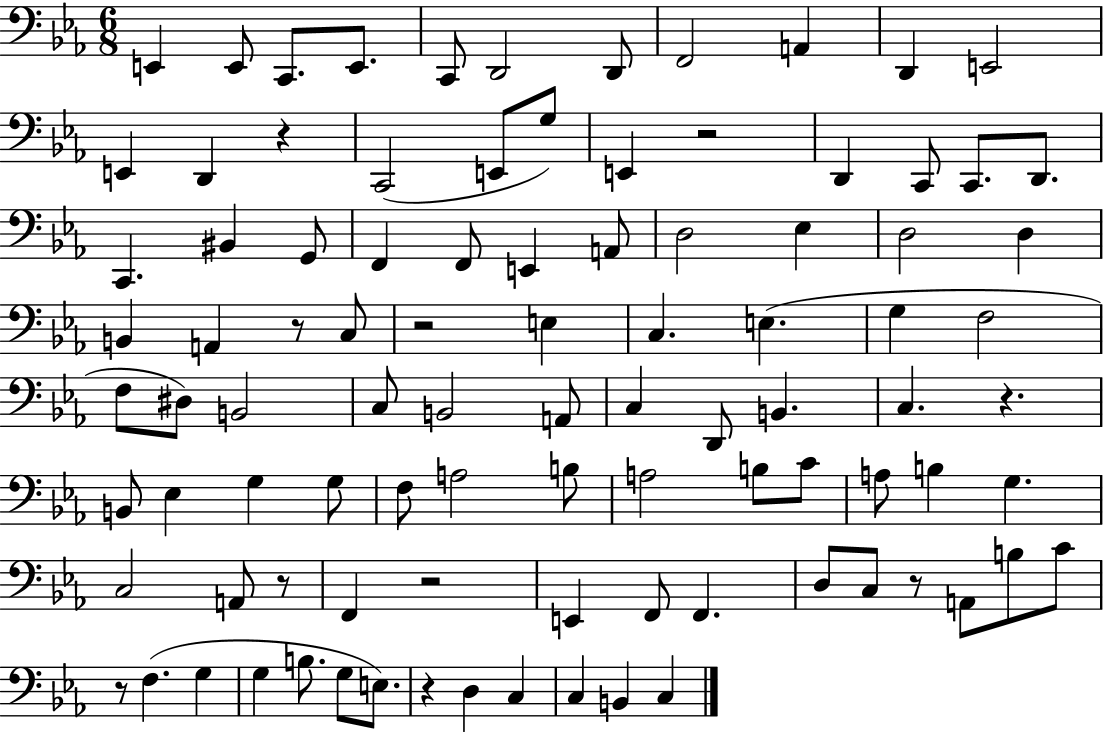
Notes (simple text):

E2/q E2/e C2/e. E2/e. C2/e D2/h D2/e F2/h A2/q D2/q E2/h E2/q D2/q R/q C2/h E2/e G3/e E2/q R/h D2/q C2/e C2/e. D2/e. C2/q. B#2/q G2/e F2/q F2/e E2/q A2/e D3/h Eb3/q D3/h D3/q B2/q A2/q R/e C3/e R/h E3/q C3/q. E3/q. G3/q F3/h F3/e D#3/e B2/h C3/e B2/h A2/e C3/q D2/e B2/q. C3/q. R/q. B2/e Eb3/q G3/q G3/e F3/e A3/h B3/e A3/h B3/e C4/e A3/e B3/q G3/q. C3/h A2/e R/e F2/q R/h E2/q F2/e F2/q. D3/e C3/e R/e A2/e B3/e C4/e R/e F3/q. G3/q G3/q B3/e. G3/e E3/e. R/q D3/q C3/q C3/q B2/q C3/q